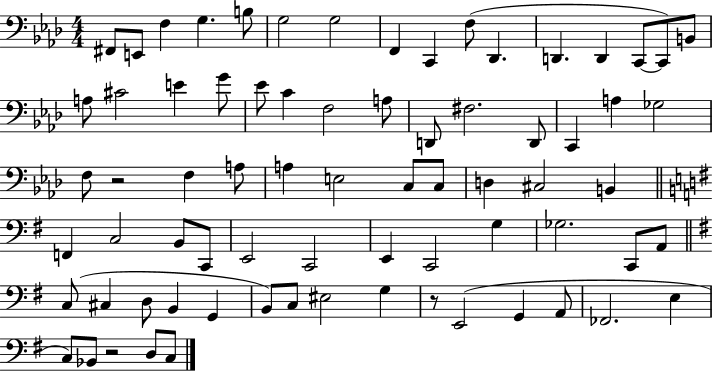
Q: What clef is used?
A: bass